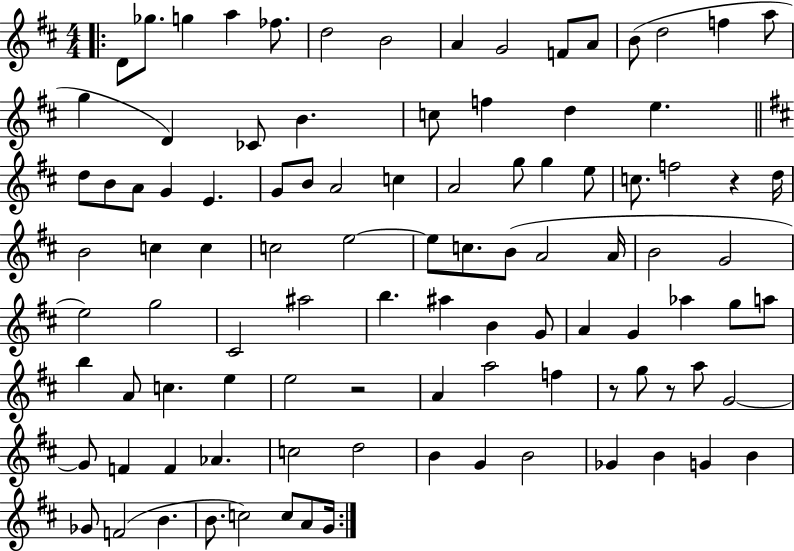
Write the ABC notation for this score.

X:1
T:
M:4/4
L:1/8
K:D
|: D _g3/2 =g2 a2 _f3/2 | d4 B4 | A2 G4 =F A | (B d4 =f2 a |
g2 D2) _C B3 | =c =f2 d2 e3 ||
K:D
d B A G2 E3 | G B A4 =c2 | A4 g g2 e | =c3/2 =f4 z2 d/2 |
B4 =c2 =c2 | =c4 e4- | e =c3/2 (B A4 A/2 | B4 G4 |
e4) g4 | C4 ^a4 | b3 ^a2 B2 G | A2 G2 _a2 g =a |
b2 A =c3 e2 | e4 z4 | A2 a4 =f2 | z g z a G4- |
G =F2 =F2 _A3 | =c4 d4 | B2 G2 B4 | _G2 B2 =G2 B2 |
_G (=F4 B3 | B3/2 =c4) =c A G/2 :|